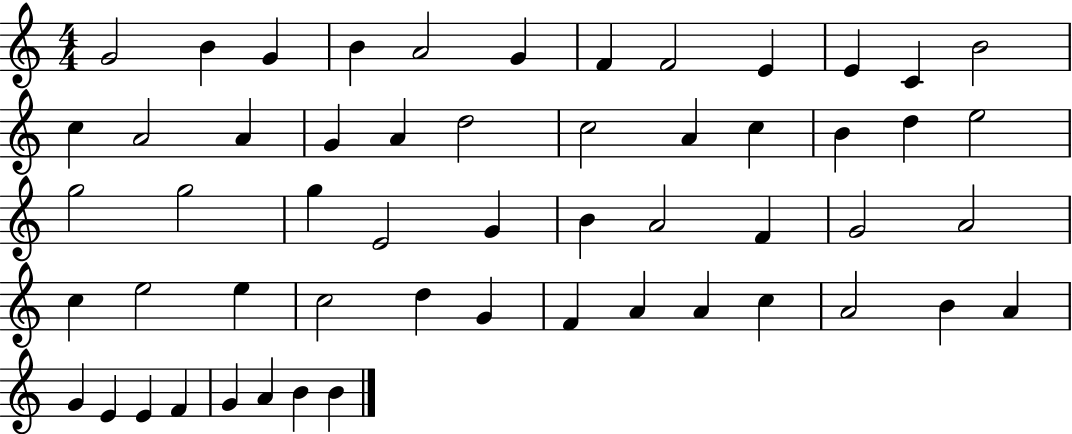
X:1
T:
M:4/4
L:1/8
K:C
G4 B2 G2 | B2 A4 G2 | F2 F4 E2 | E2 C2 B4 |
c2 A4 A2 | G2 A2 d4 | c4 A2 c2 | B2 d2 e4 |
g4 g4 | g2 E4 G2 | B2 A4 F2 | G4 A4 |
c2 e4 e2 | c4 d2 G2 | F2 A2 A2 c2 | A4 B2 A2 |
G2 E2 E2 F2 | G2 A2 B2 B2 |]